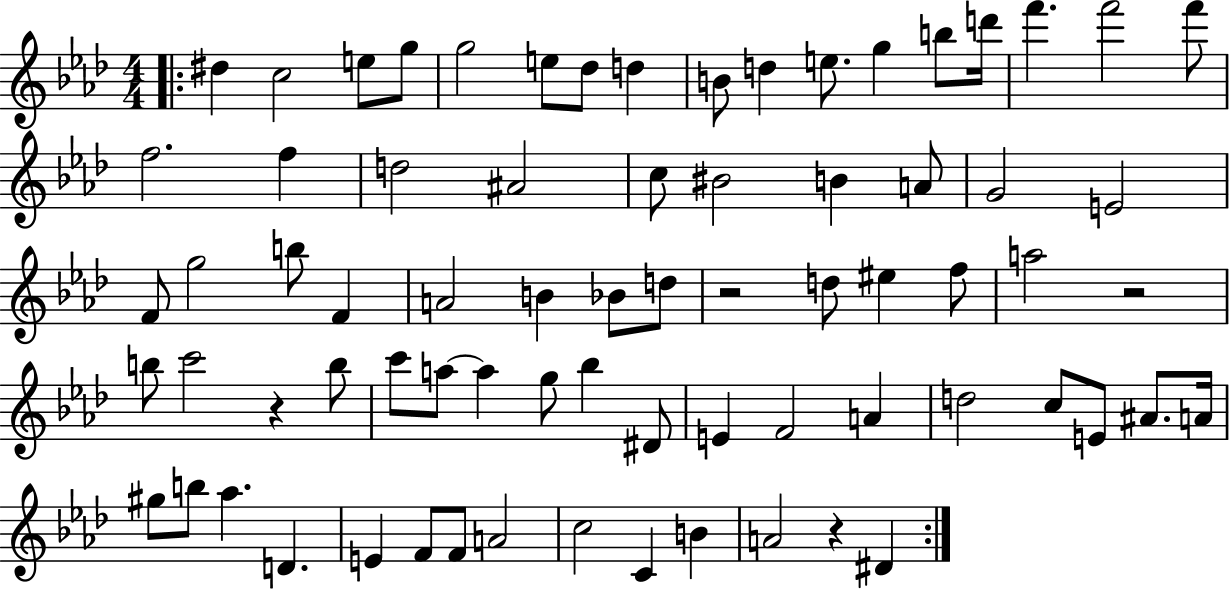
D#5/q C5/h E5/e G5/e G5/h E5/e Db5/e D5/q B4/e D5/q E5/e. G5/q B5/e D6/s F6/q. F6/h F6/e F5/h. F5/q D5/h A#4/h C5/e B#4/h B4/q A4/e G4/h E4/h F4/e G5/h B5/e F4/q A4/h B4/q Bb4/e D5/e R/h D5/e E#5/q F5/e A5/h R/h B5/e C6/h R/q B5/e C6/e A5/e A5/q G5/e Bb5/q D#4/e E4/q F4/h A4/q D5/h C5/e E4/e A#4/e. A4/s G#5/e B5/e Ab5/q. D4/q. E4/q F4/e F4/e A4/h C5/h C4/q B4/q A4/h R/q D#4/q